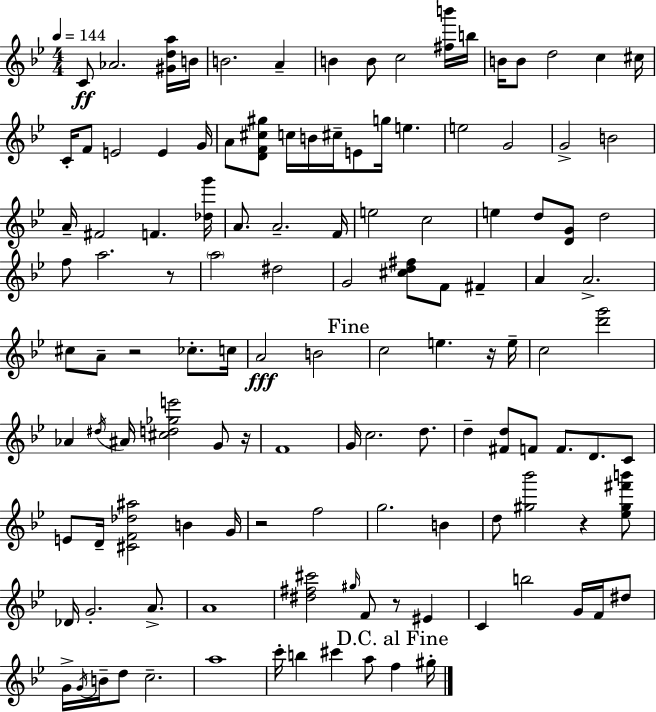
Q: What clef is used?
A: treble